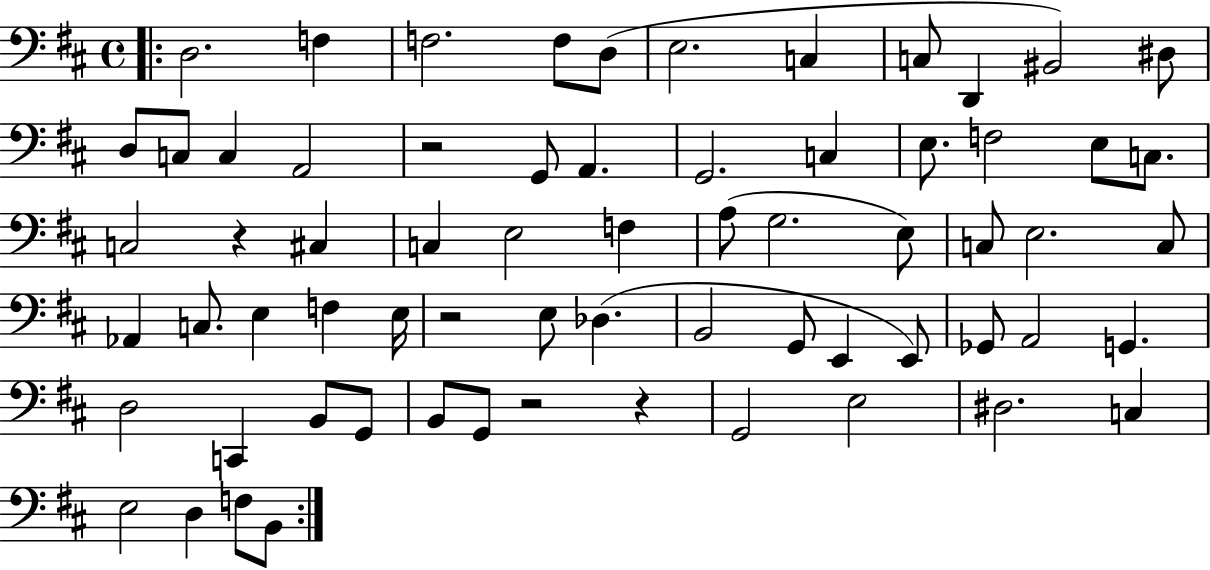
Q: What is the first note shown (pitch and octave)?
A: D3